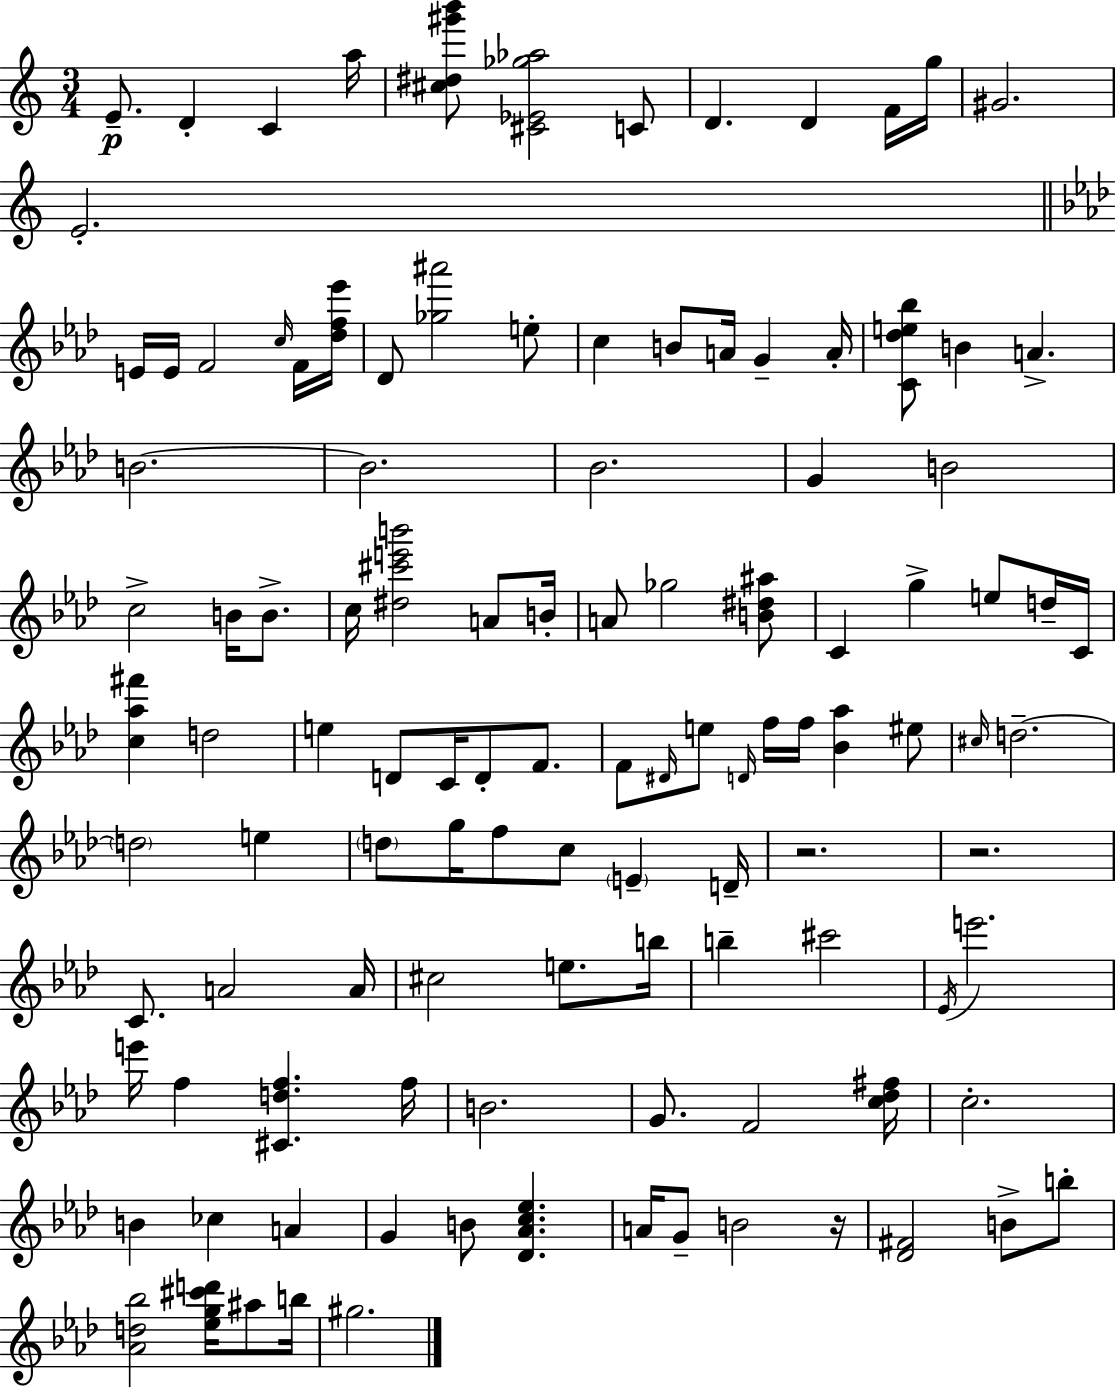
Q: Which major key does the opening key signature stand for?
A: C major